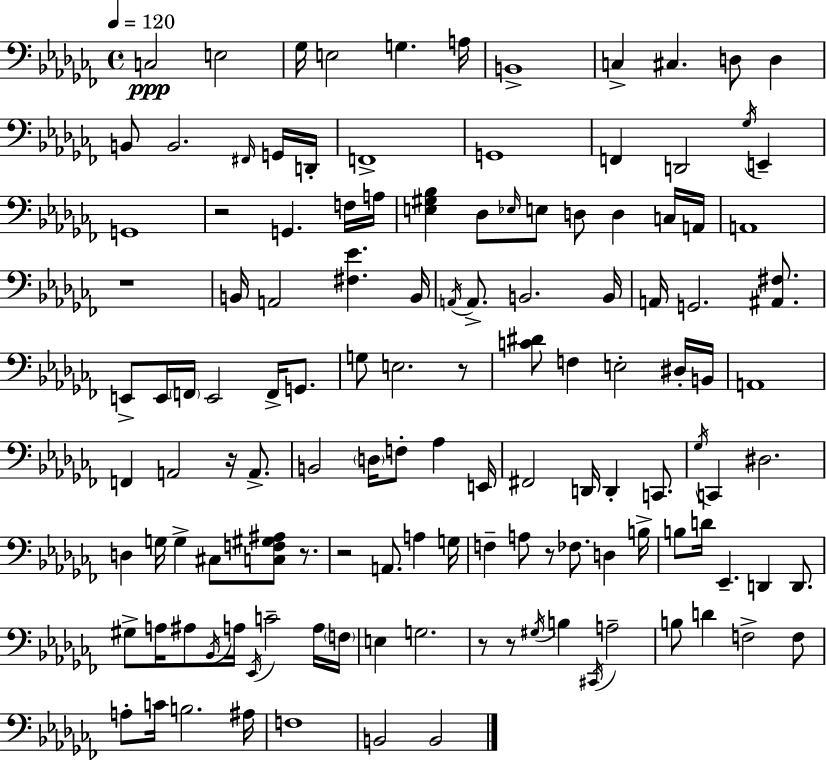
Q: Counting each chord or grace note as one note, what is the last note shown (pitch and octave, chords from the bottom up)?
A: B2